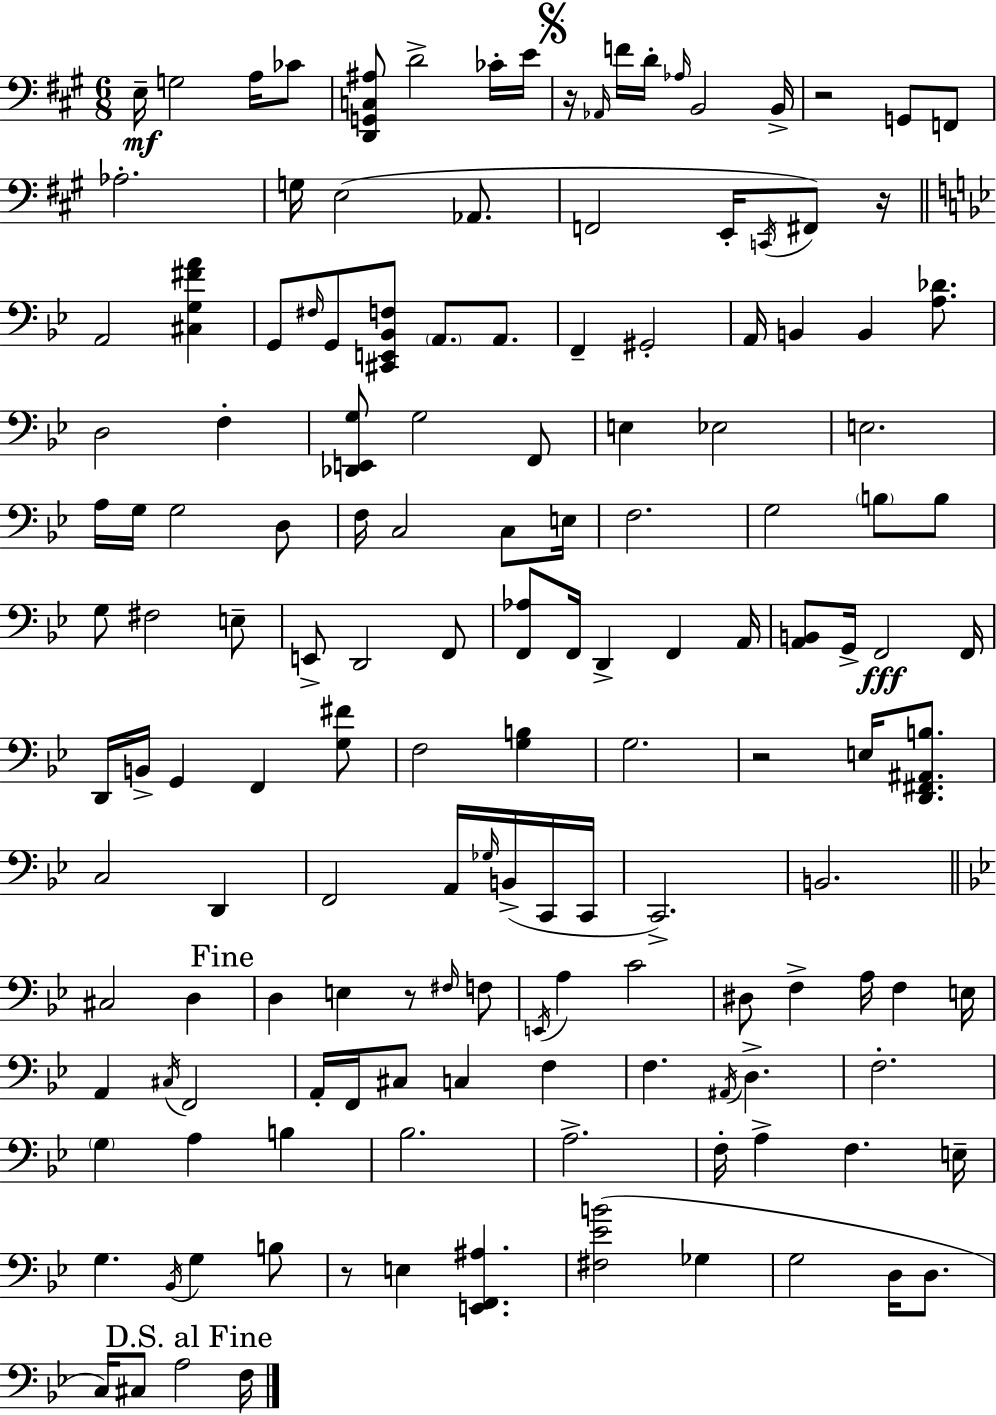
E3/s G3/h A3/s Cb4/e [D2,G2,C3,A#3]/e D4/h Cb4/s E4/s R/s {Ab2/s} F4/s D4/s {Ab3/s} B2/h B2/s R/h G2/e F2/e Ab3/h. G3/s E3/h Ab2/e. F2/h E2/s {C2/s} F#2/e R/s A2/h [C#3,G3,F#4,A4]/q G2/e {F#3/s} G2/e [C#2,E2,Bb2,F3]/e A2/e. A2/e. F2/q G#2/h A2/s B2/q B2/q [A3,Db4]/e. D3/h F3/q [Db2,E2,G3]/e G3/h F2/e E3/q Eb3/h E3/h. A3/s G3/s G3/h D3/e F3/s C3/h C3/e E3/s F3/h. G3/h B3/e B3/e G3/e F#3/h E3/e E2/e D2/h F2/e [F2,Ab3]/e F2/s D2/q F2/q A2/s [A2,B2]/e G2/s F2/h F2/s D2/s B2/s G2/q F2/q [G3,F#4]/e F3/h [G3,B3]/q G3/h. R/h E3/s [D2,F#2,A#2,B3]/e. C3/h D2/q F2/h A2/s {Gb3/s} B2/s C2/s C2/s C2/h. B2/h. C#3/h D3/q D3/q E3/q R/e {F#3/s} F3/e {E2/s} A3/q C4/h D#3/e F3/q A3/s F3/q E3/s A2/q {C#3/s} F2/h A2/s F2/s C#3/e C3/q F3/q F3/q. {A#2/s} D3/q. F3/h. G3/q A3/q B3/q Bb3/h. A3/h. F3/s A3/q F3/q. E3/s G3/q. {Bb2/s} G3/q B3/e R/e E3/q [E2,F2,A#3]/q. [F#3,Eb4,B4]/h Gb3/q G3/h D3/s D3/e. C3/s C#3/e A3/h F3/s